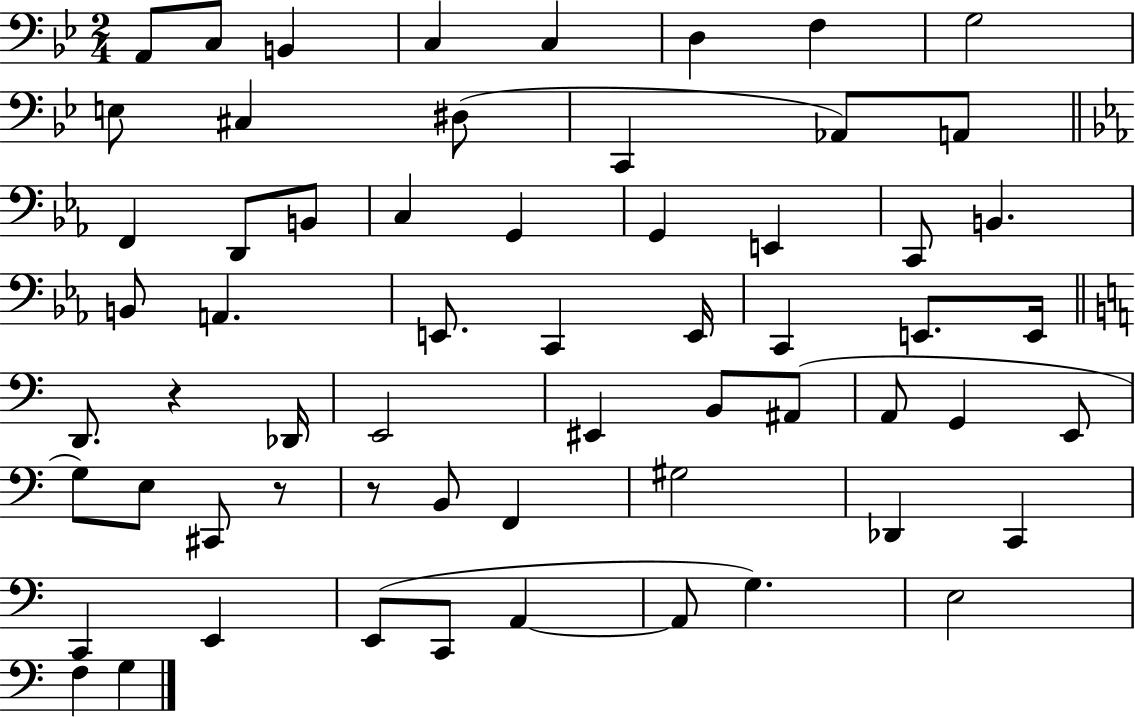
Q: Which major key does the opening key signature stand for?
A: Bb major